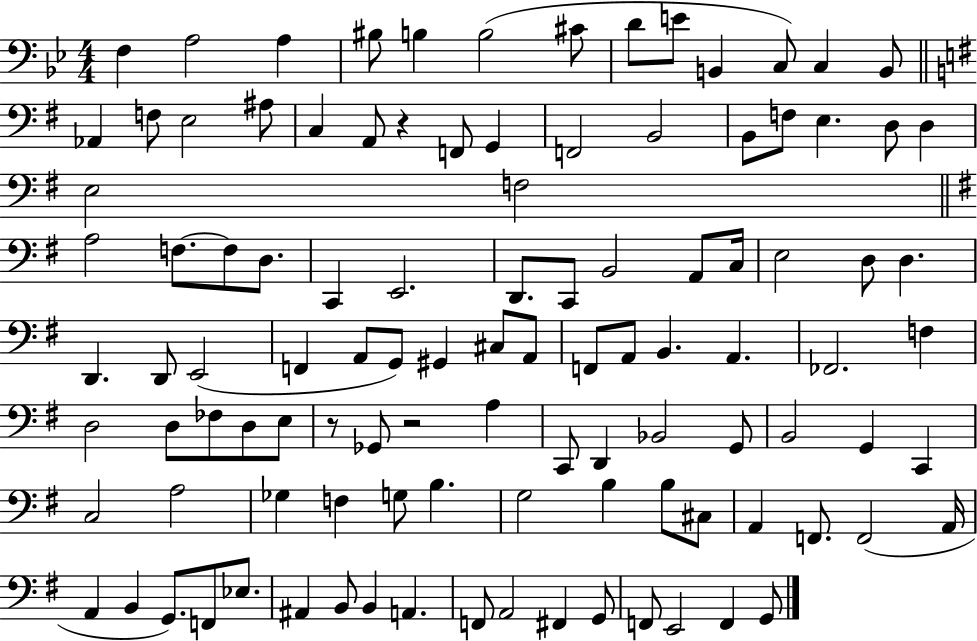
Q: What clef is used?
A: bass